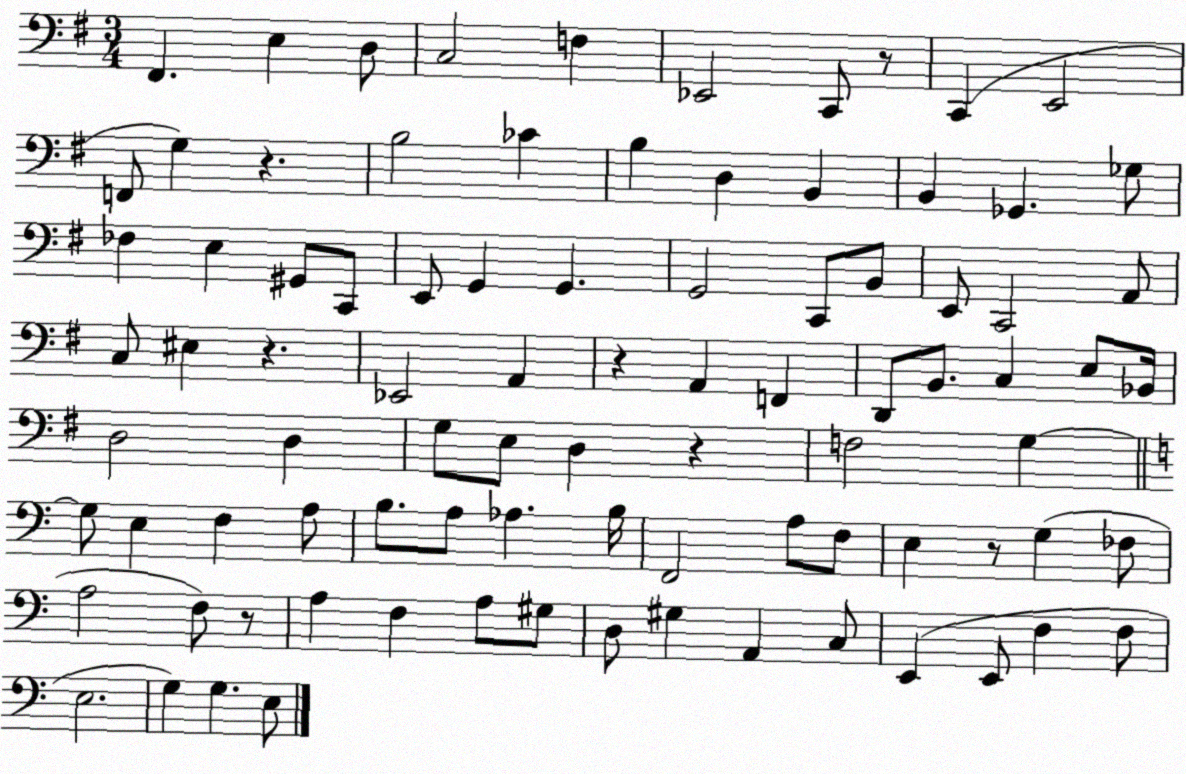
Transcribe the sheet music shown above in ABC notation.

X:1
T:
M:3/4
L:1/8
K:G clef=bass
F,,3 E,2 D, | C,4 =F,2 | _E,,4 C,, z | (C,,2 E,,4 |
=F,, G,2) z3 | B,4 _C2 | B,2 D,2 B,,2 | B,,2 _G,,3 _G, |
_F,2 E,2 ^G,, C,, | E,, G,,2 G,,3 | G,,4 C,, B,, | E,, C,,4 A,, |
C, ^E,2 z3 | _E,,4 A,,2 | z2 A,,2 =F,,2 | D,, B,,3/2 C,2 E, _B,,/2 |
D,4 D,2 | G, E, D,2 z2 | =F,4 G,2- ||
K:C clef=bass
G, E,2 F,2 A, | B,3/2 A, _A,3 B,/2 | F,,4 A, F, | E,2 z (G,2 _F, |
A,4 F,) z | A,2 F,2 A, ^G, | D, ^G,2 A,,2 C, | (E,,2 E,, F,2 F, |
E,6 | G,2) G,3 E, |]